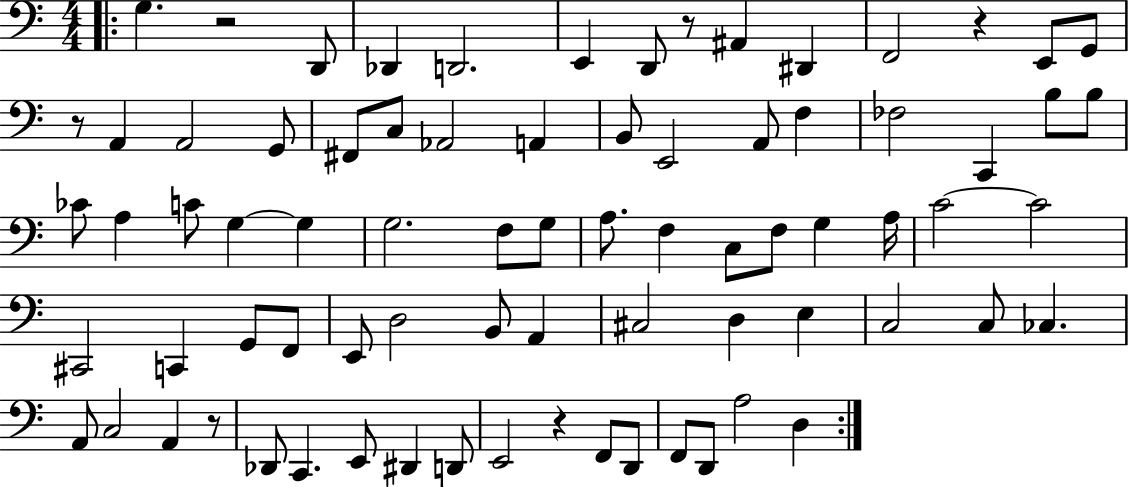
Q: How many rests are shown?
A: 6